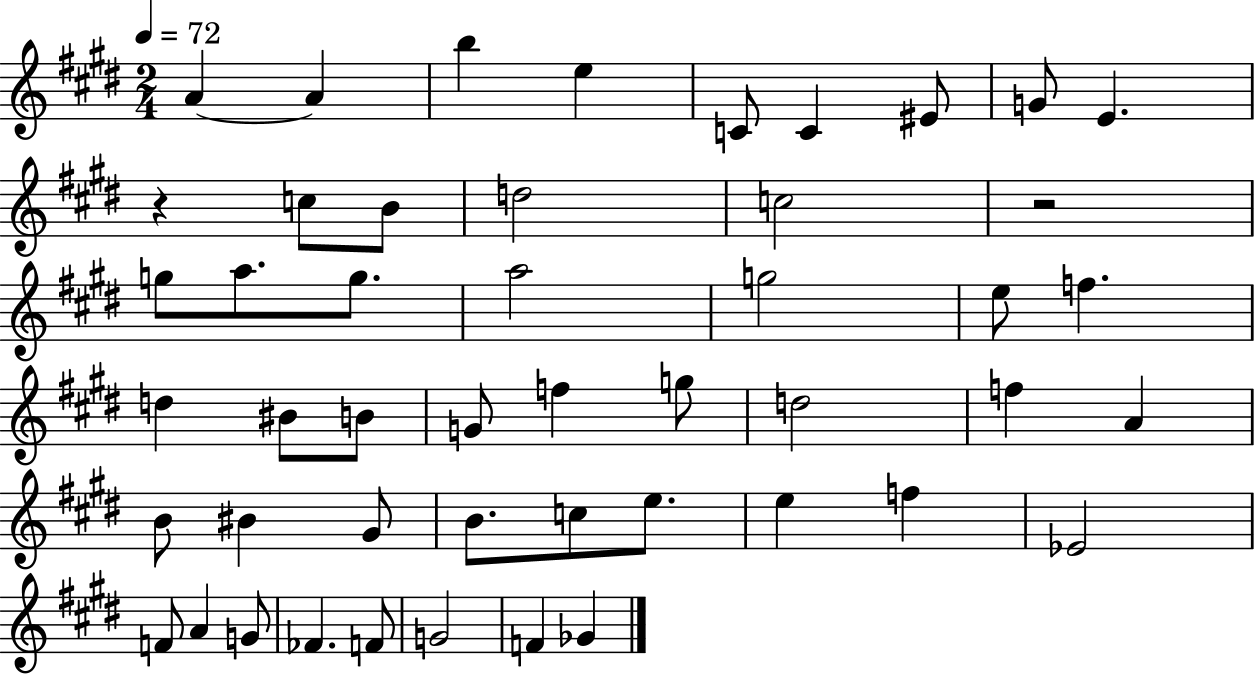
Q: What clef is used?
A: treble